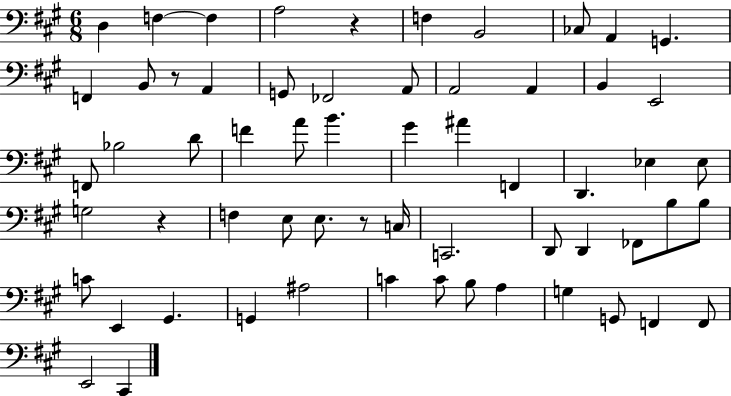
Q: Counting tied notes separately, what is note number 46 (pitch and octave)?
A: G2